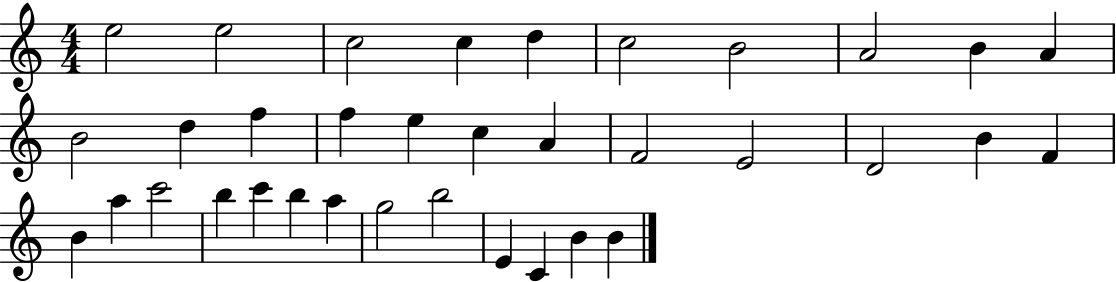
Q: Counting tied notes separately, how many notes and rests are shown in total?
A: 35